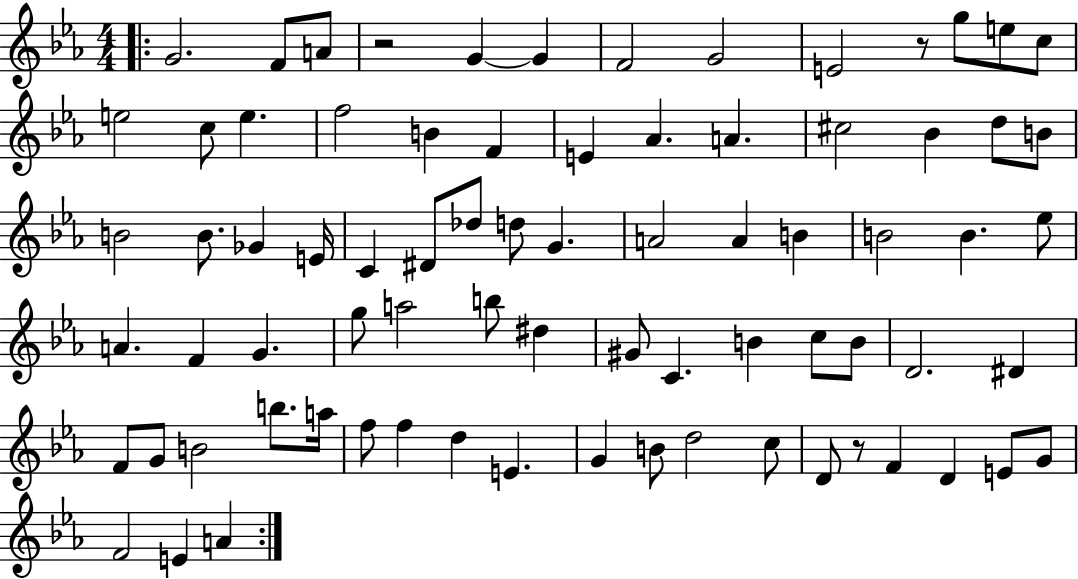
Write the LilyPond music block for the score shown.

{
  \clef treble
  \numericTimeSignature
  \time 4/4
  \key ees \major
  \repeat volta 2 { \bar ".|:" g'2. f'8 a'8 | r2 g'4~ g'4 | f'2 g'2 | e'2 r8 g''8 e''8 c''8 | \break e''2 c''8 e''4. | f''2 b'4 f'4 | e'4 aes'4. a'4. | cis''2 bes'4 d''8 b'8 | \break b'2 b'8. ges'4 e'16 | c'4 dis'8 des''8 d''8 g'4. | a'2 a'4 b'4 | b'2 b'4. ees''8 | \break a'4. f'4 g'4. | g''8 a''2 b''8 dis''4 | gis'8 c'4. b'4 c''8 b'8 | d'2. dis'4 | \break f'8 g'8 b'2 b''8. a''16 | f''8 f''4 d''4 e'4. | g'4 b'8 d''2 c''8 | d'8 r8 f'4 d'4 e'8 g'8 | \break f'2 e'4 a'4 | }
}